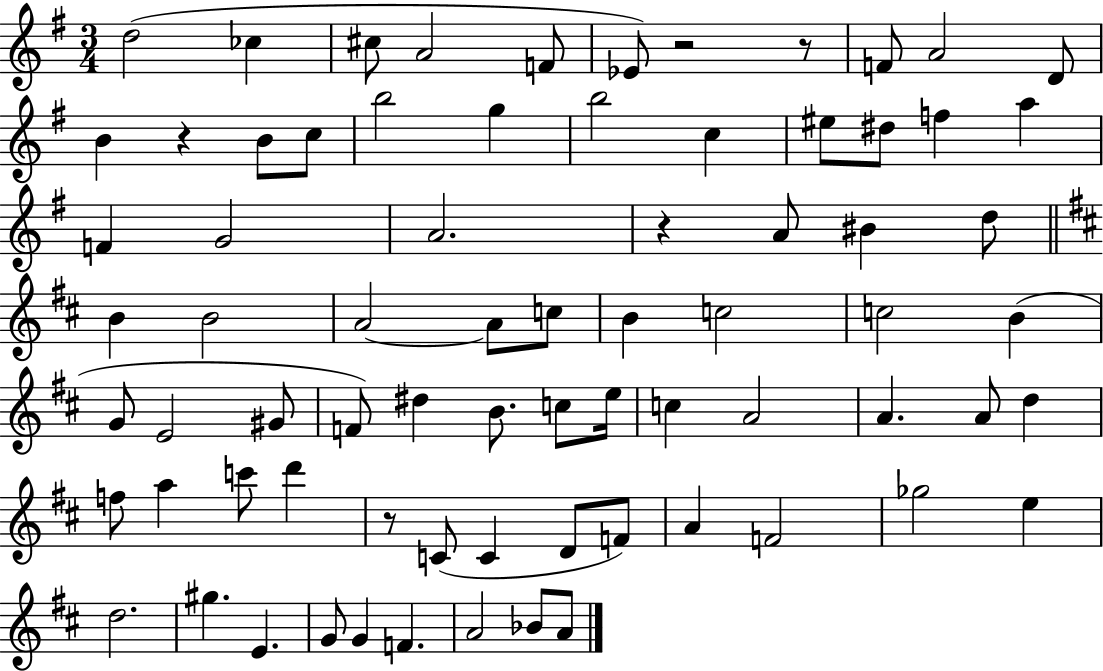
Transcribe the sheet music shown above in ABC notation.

X:1
T:
M:3/4
L:1/8
K:G
(d4 _c2 | ^c A4 =F | _E) z4 z | =F A4 D |
B2 z2 B c | b4 g2 | b4 c2 | ^e ^d =f2 a2 |
=F2 G4 | A6 | z2 A ^B2 d ||
K:D
B2 B4 | A4- A =c | B2 =c4 | =c4 (B2 |
G E4 ^G | =F) ^d2 B3/2 =c e/2 | =c2 A4 | A3 A d2 |
=f a2 =c' d'2 | z (=C =C2 D =F) | A2 =F4 | _g4 e2 |
d6 | ^g3 E3 | G G2 =F3 | A4 _B A |]